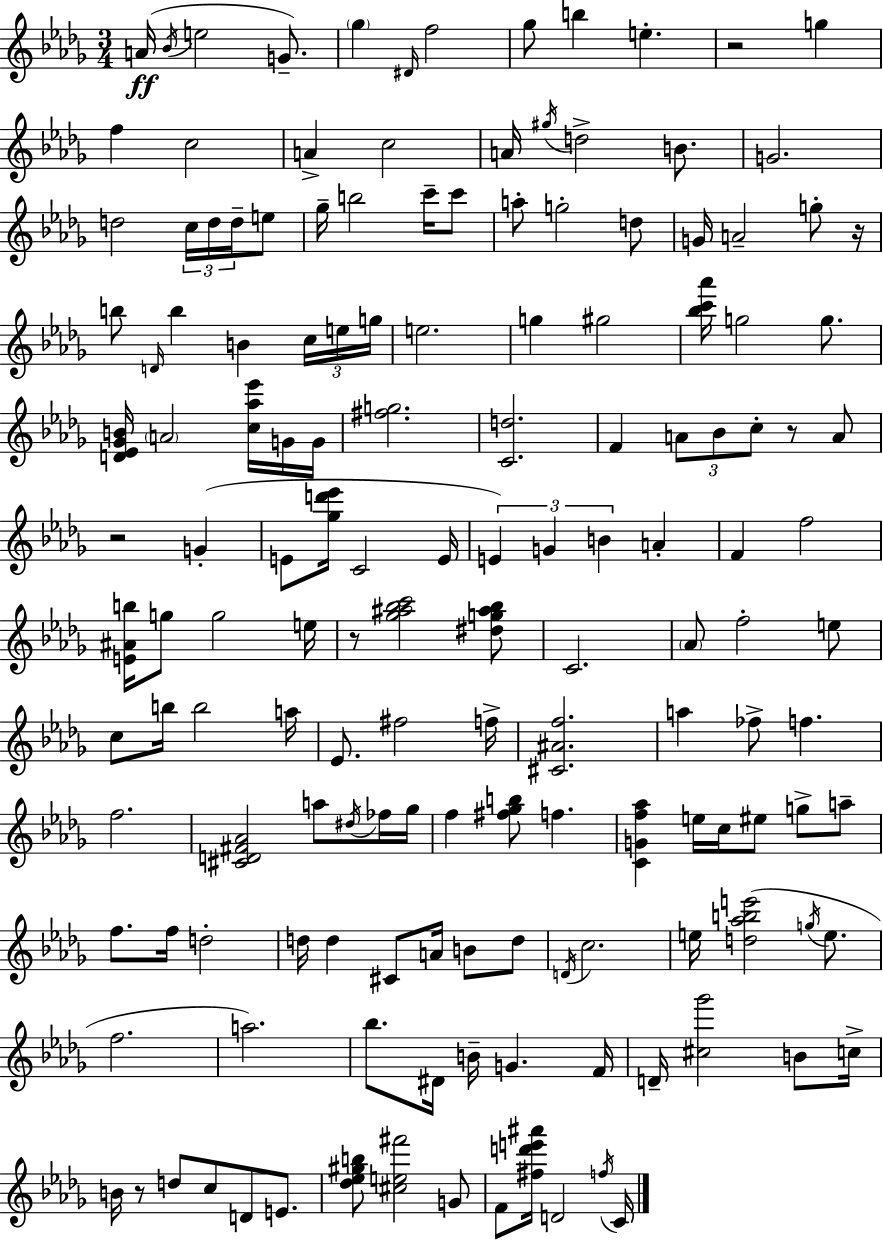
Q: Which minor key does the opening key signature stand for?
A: Bb minor